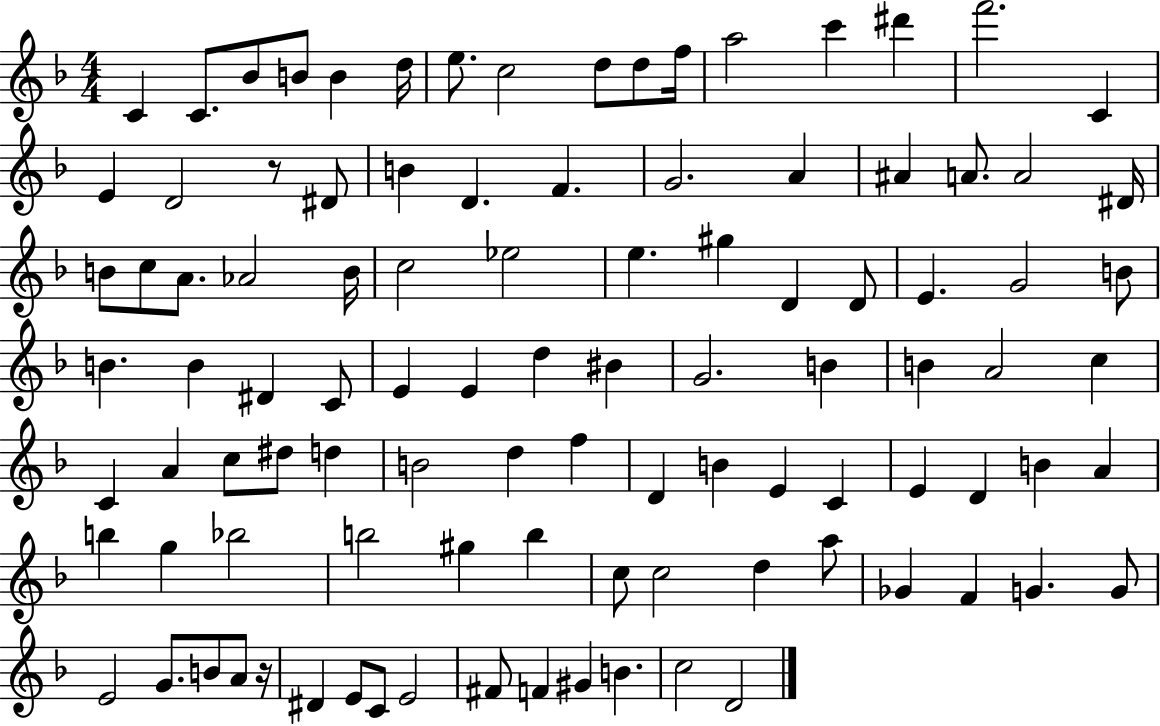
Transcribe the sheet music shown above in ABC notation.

X:1
T:
M:4/4
L:1/8
K:F
C2 C3/2 B =B =B2 d/2 | e3/2 c4 d d f/2 | a4 c'2 ^d'2 | f'6 C2 |
E2 D4 z ^D | =B2 D3 F3 | G6 A2 | ^A2 =A3/2 =A4 ^D/2 |
=B c A3/2 _A4 =B/2 | c4 _e4 | e3 ^g2 D2 D | E3 G4 =B |
=B3 =B2 ^D2 C | E2 E2 d2 ^B2 | G6 =B2 | =B2 A4 c2 |
C2 A2 c ^d =d2 | =B4 d2 f2 | D2 =B2 E2 C2 | E2 D2 =B2 A2 |
=b2 g2 _b4 | =b4 ^g2 =b2 | c c4 d2 a | _G2 F2 =G3 =G |
E4 G3/2 =B A z/2 | ^D2 E C E4 | ^F =F2 ^G2 =B3 | c4 D4 |]